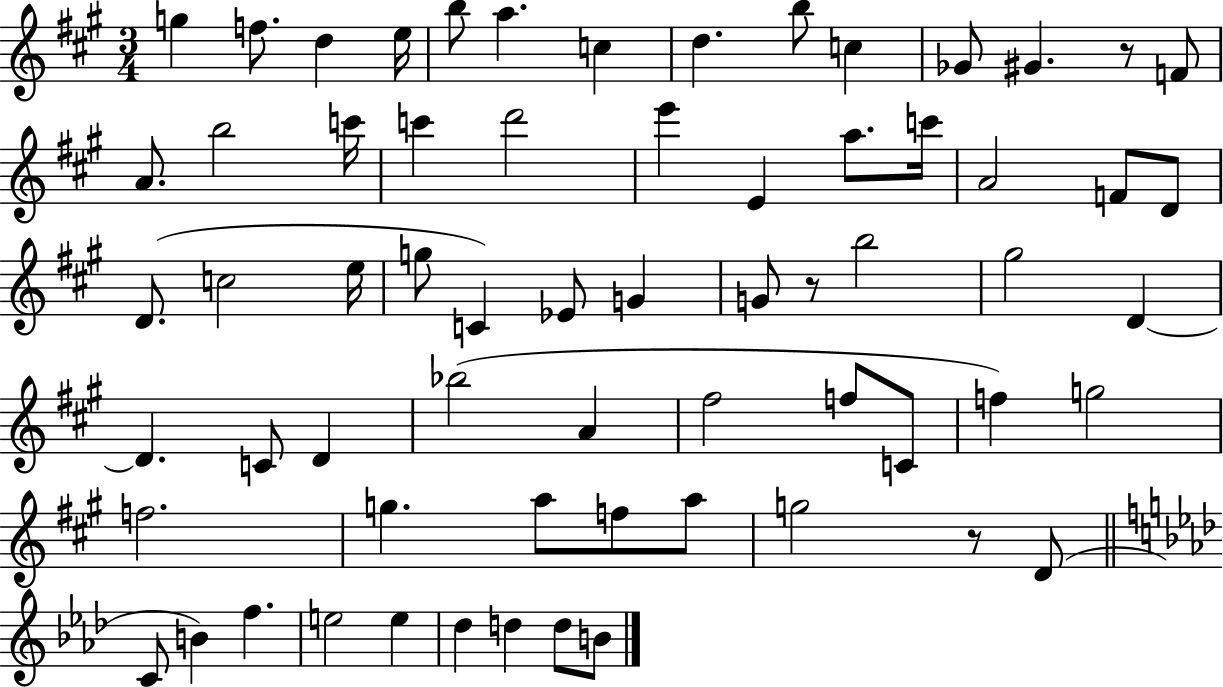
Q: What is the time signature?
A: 3/4